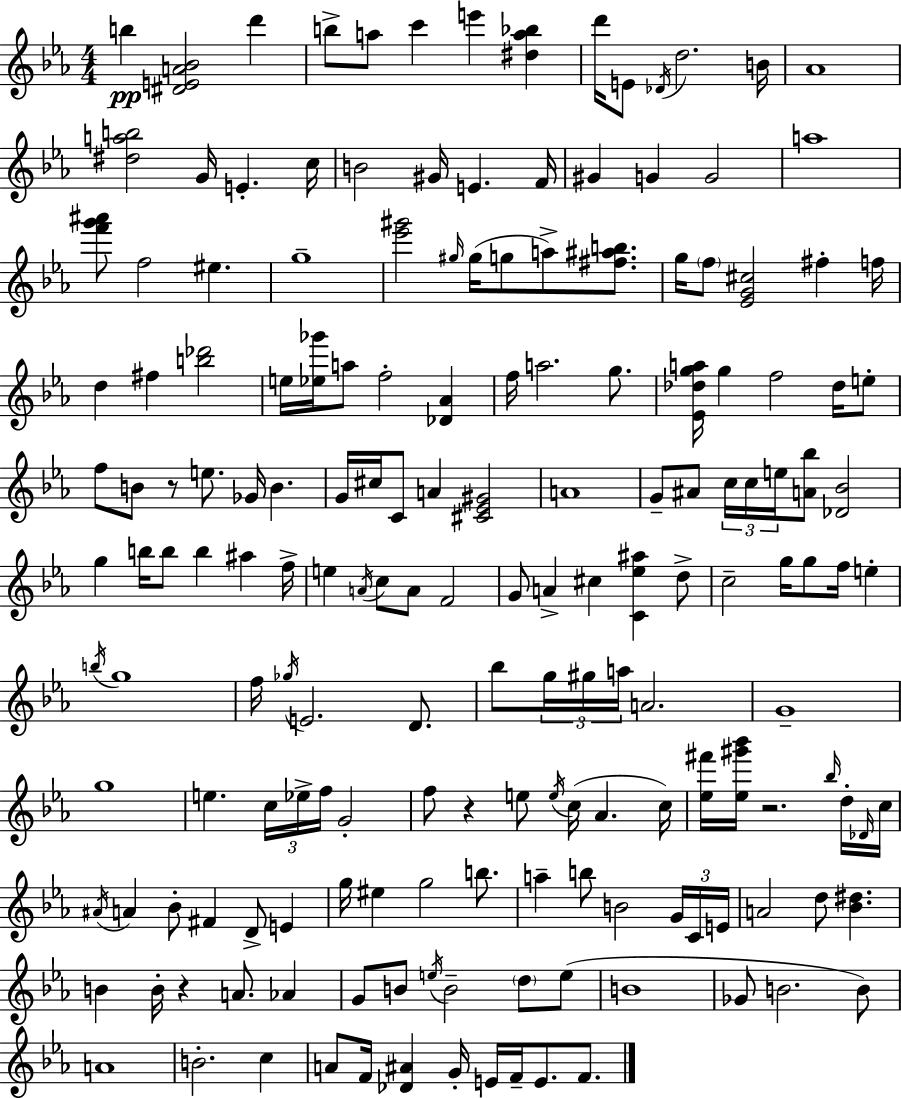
B5/q [D#4,E4,A4,Bb4]/h D6/q B5/e A5/e C6/q E6/q [D#5,A5,Bb5]/q D6/s E4/e {Db4/s} D5/h. B4/s Ab4/w [D#5,A5,B5]/h G4/s E4/q. C5/s B4/h G#4/s E4/q. F4/s G#4/q G4/q G4/h A5/w [F6,G6,A#6]/e F5/h E#5/q. G5/w [Eb6,G#6]/h {G#5/s} G#5/s G5/e A5/e [F#5,A#5,B5]/e. G5/s F5/e [Eb4,G4,C#5]/h F#5/q F5/s D5/q F#5/q [B5,Db6]/h E5/s [Eb5,Gb6]/s A5/e F5/h [Db4,Ab4]/q F5/s A5/h. G5/e. [Eb4,Db5,G5,A5]/s G5/q F5/h Db5/s E5/e F5/e B4/e R/e E5/e. Gb4/s B4/q. G4/s C#5/s C4/e A4/q [C#4,Eb4,G#4]/h A4/w G4/e A#4/e 3(C5/s C5/s E5/s) [A4,Bb5]/e [Db4,Bb4]/h G5/q B5/s B5/e B5/q A#5/q F5/s E5/q {A4/s} C5/e A4/e F4/h G4/e A4/q C#5/q [C4,Eb5,A#5]/q D5/e C5/h G5/s G5/e F5/s E5/q {B5/s} G5/w F5/s {Gb5/s} E4/h. D4/e. Bb5/e 3(G5/s G#5/s A5/s) A4/h. G4/w G5/w E5/q. 3(C5/s Eb5/s F5/s) G4/h F5/e R/q E5/e {E5/s} C5/s Ab4/q. C5/s [Eb5,F#6]/s [Eb5,G#6,Bb6]/s R/h. {Bb5/s} D5/s {Db4/s} C5/s {A#4/s} A4/q Bb4/e F#4/q D4/e E4/q G5/s E#5/q G5/h B5/e. A5/q B5/e B4/h 3(G4/s C4/s E4/s) A4/h D5/e [Bb4,D#5]/q. B4/q B4/s R/q A4/e. Ab4/q G4/e B4/e {E5/s} B4/h D5/e E5/e B4/w Gb4/e B4/h. B4/e A4/w B4/h. C5/q A4/e F4/s [Db4,A#4]/q G4/s E4/s F4/s E4/e. F4/e.